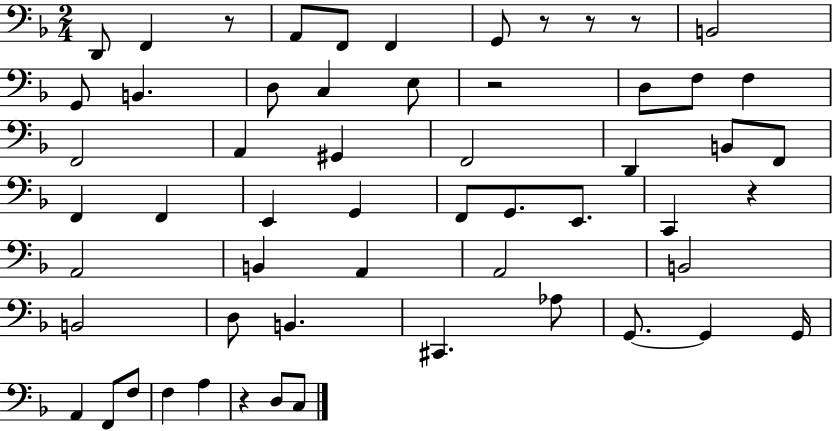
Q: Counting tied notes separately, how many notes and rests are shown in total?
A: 57